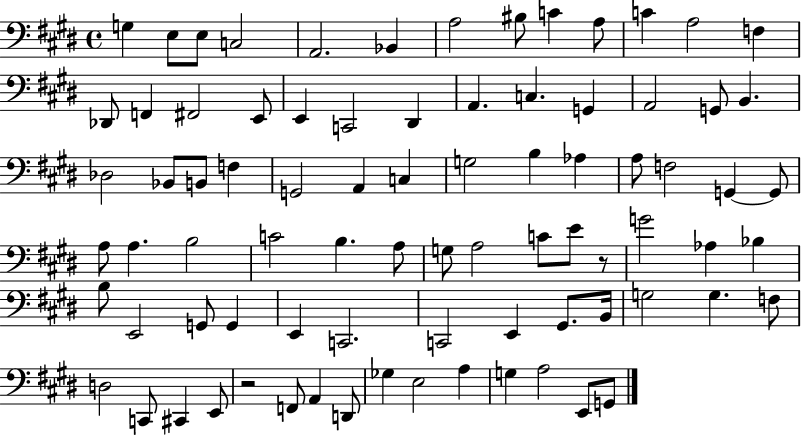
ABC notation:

X:1
T:
M:C
L:1/8
K:E clef=bass
=G,2 E, E, =C,4 | A,,6 _B,,2 | A,4 ^B, =C2 A, | =C2 A,4 =F,2 |
_D,, =F,,2 ^F,,4 E,, | E,,2 =C,,4 D,,2 | A,,3 =C,3 =G,,2 | A,,4 =G,, B,,3 |
_D,4 _B,, =B,, =F,2 | =G,,4 A,,2 =C,2 | =G,4 B,2 _A,2 | A, =F,4 =G,,2- =G,, |
A, A,3 B,4 | =C4 B,3 A, | =G, A,4 =C E z | =G4 _A,2 _B,2 |
B, E,,4 =G,, =G,,2 | E,,2 =C,,6 | =C,,4 E,,2 G,,3/2 B,,/2 | =G,4 =G,3 =F, |
=D,4 =C,, ^C,,2 E,, | z4 =F,, A,,2 =D,, | _G,2 E,4 A,2 | =G,2 A,4 E,, =G,, |]